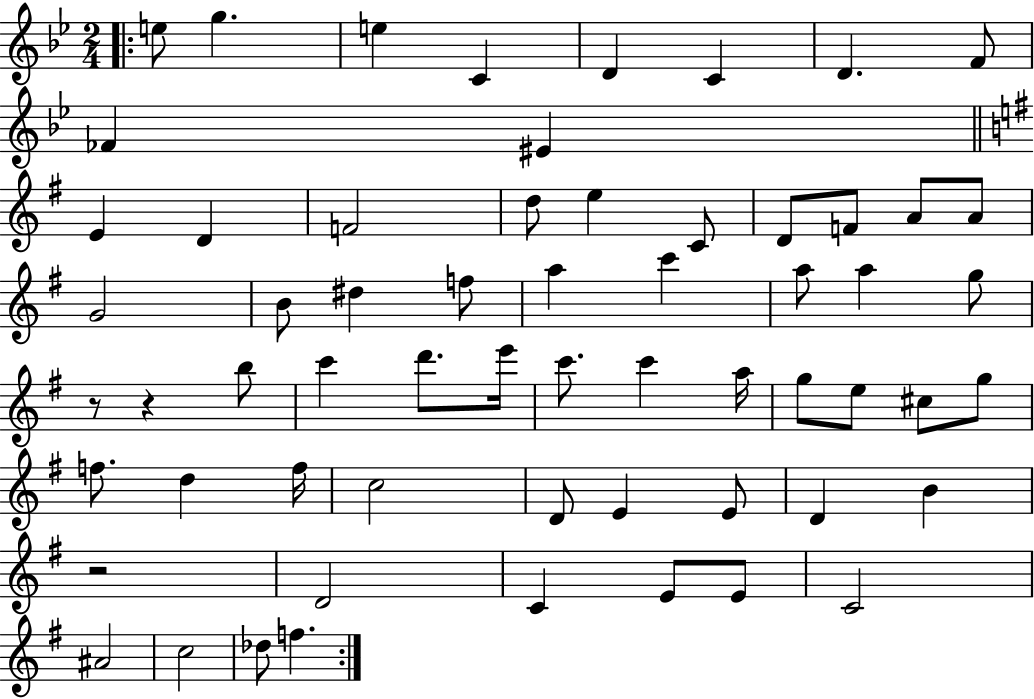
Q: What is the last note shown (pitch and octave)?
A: F5